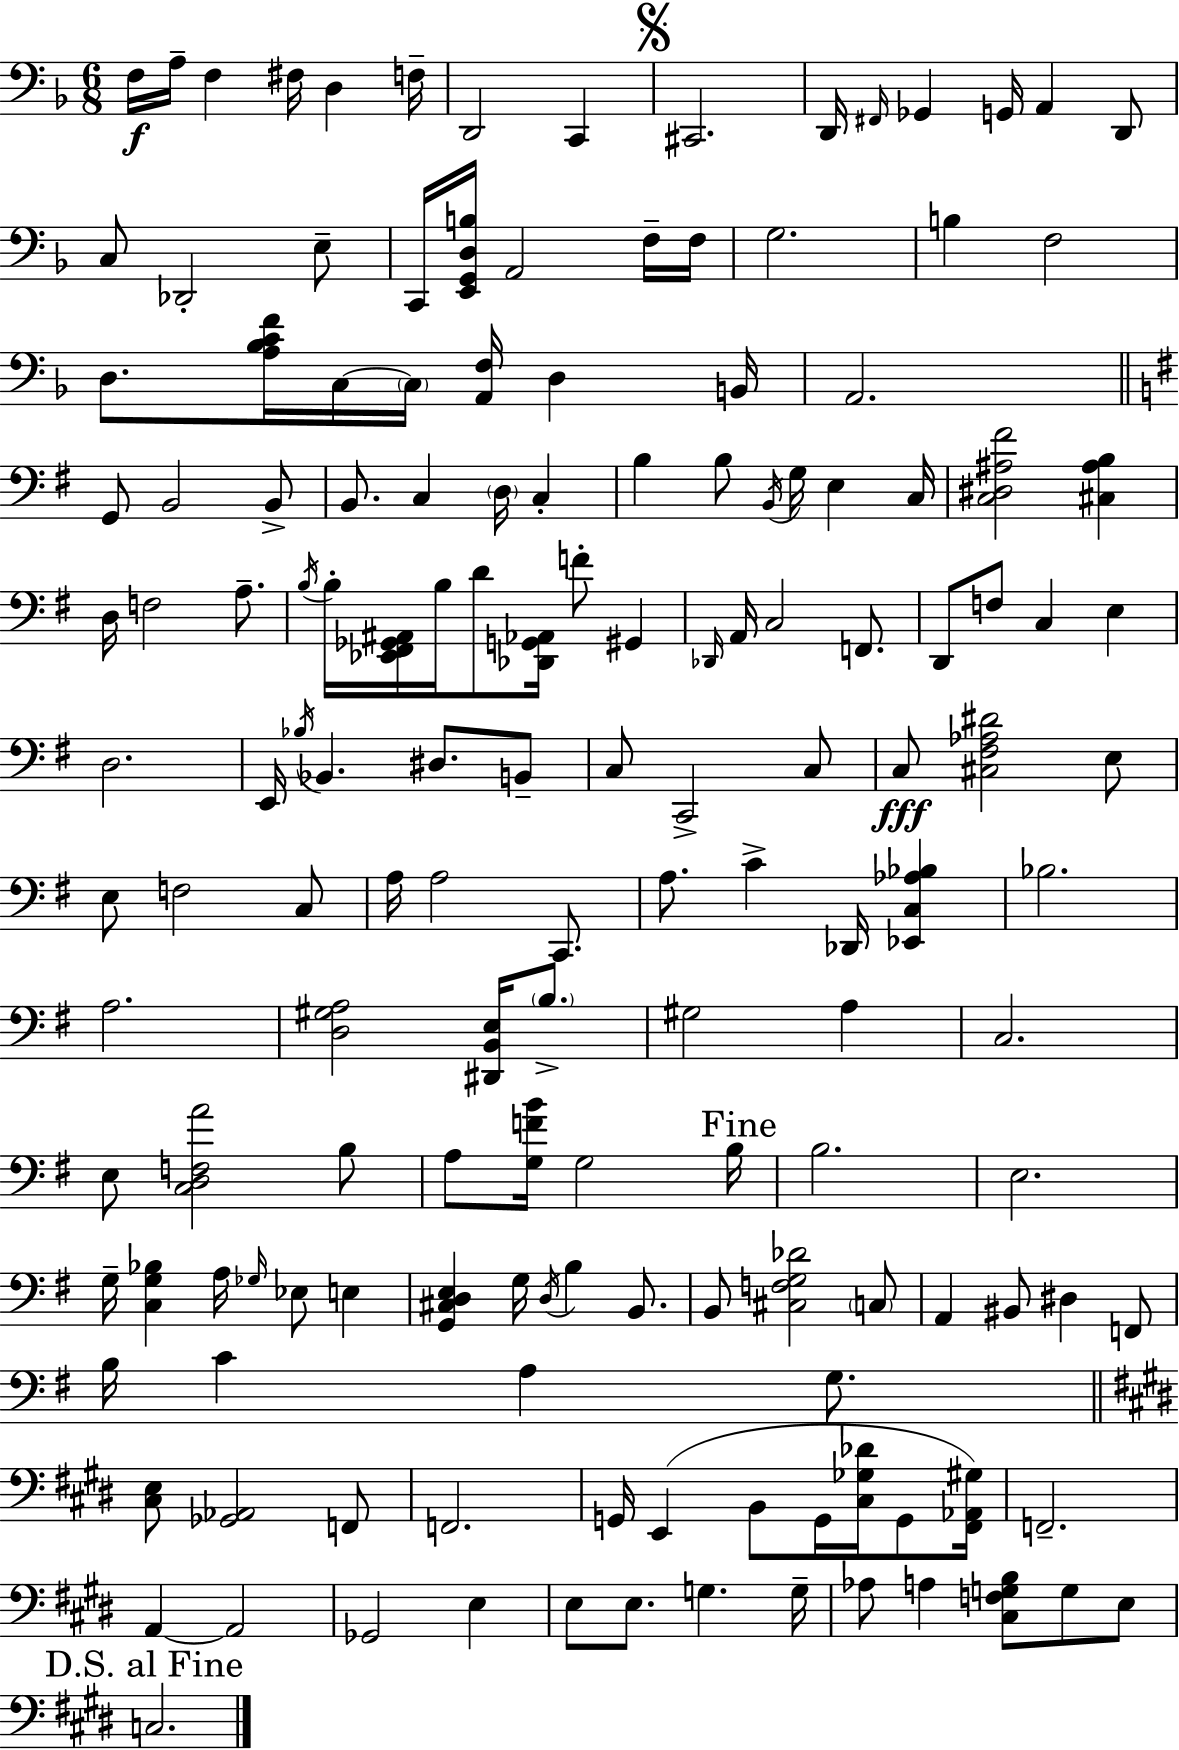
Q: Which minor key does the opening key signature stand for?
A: D minor